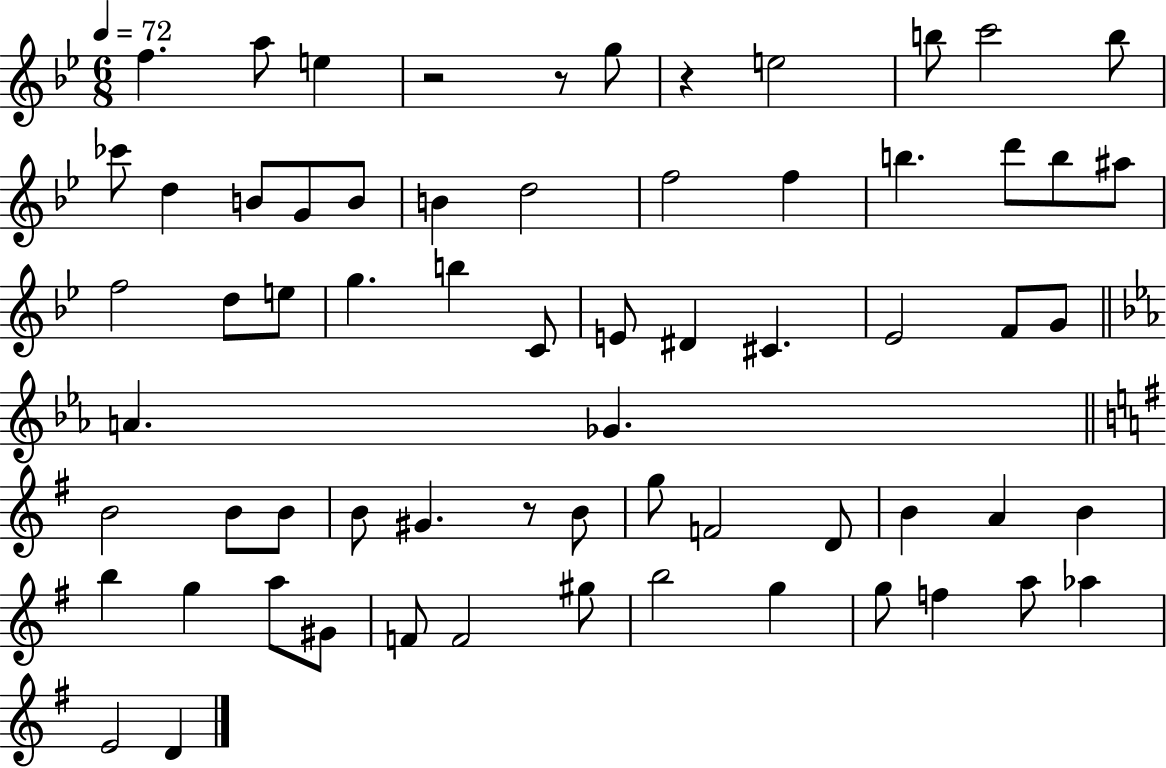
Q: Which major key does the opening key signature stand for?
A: Bb major